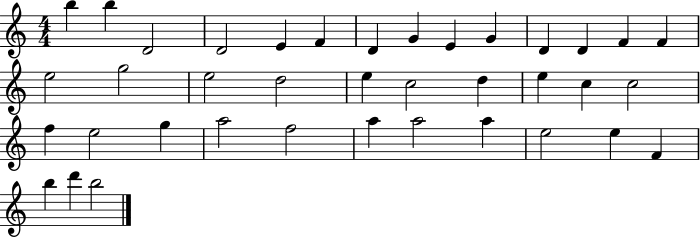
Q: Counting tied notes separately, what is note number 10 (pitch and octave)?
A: G4